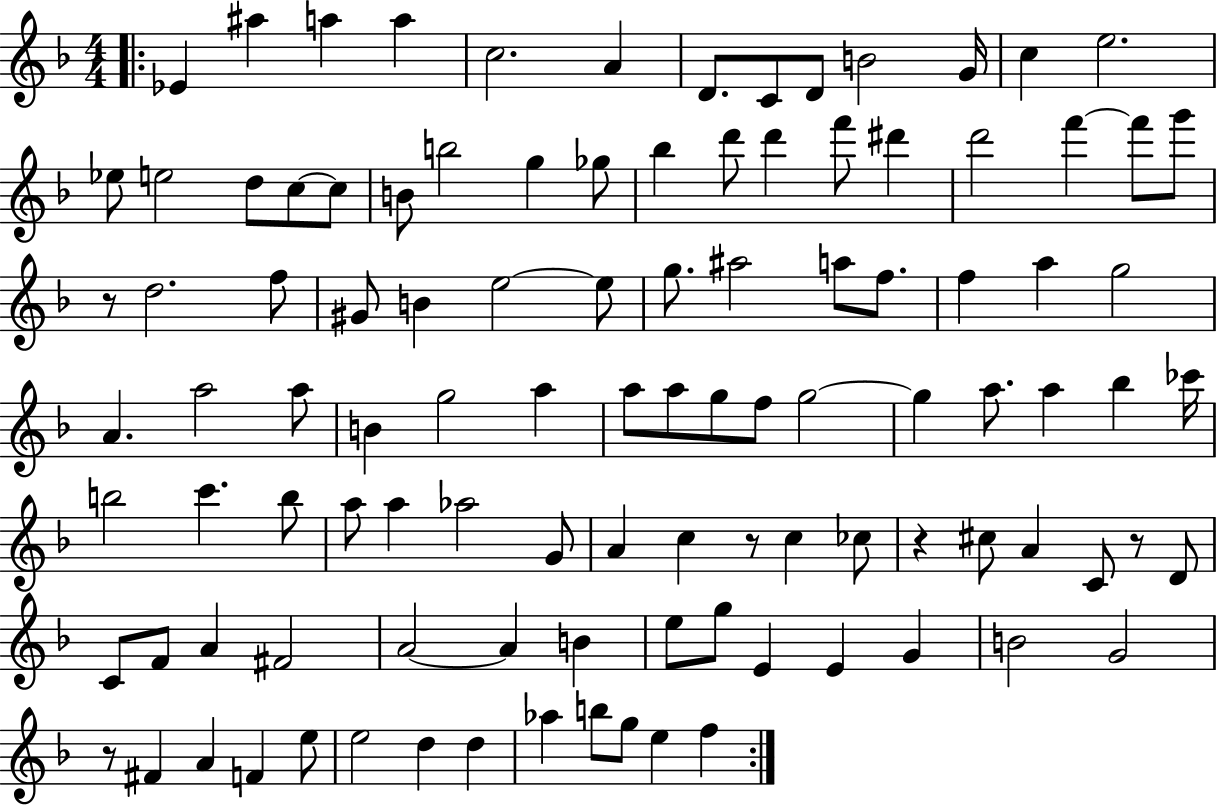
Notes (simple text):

Eb4/q A#5/q A5/q A5/q C5/h. A4/q D4/e. C4/e D4/e B4/h G4/s C5/q E5/h. Eb5/e E5/h D5/e C5/e C5/e B4/e B5/h G5/q Gb5/e Bb5/q D6/e D6/q F6/e D#6/q D6/h F6/q F6/e G6/e R/e D5/h. F5/e G#4/e B4/q E5/h E5/e G5/e. A#5/h A5/e F5/e. F5/q A5/q G5/h A4/q. A5/h A5/e B4/q G5/h A5/q A5/e A5/e G5/e F5/e G5/h G5/q A5/e. A5/q Bb5/q Cb6/s B5/h C6/q. B5/e A5/e A5/q Ab5/h G4/e A4/q C5/q R/e C5/q Cb5/e R/q C#5/e A4/q C4/e R/e D4/e C4/e F4/e A4/q F#4/h A4/h A4/q B4/q E5/e G5/e E4/q E4/q G4/q B4/h G4/h R/e F#4/q A4/q F4/q E5/e E5/h D5/q D5/q Ab5/q B5/e G5/e E5/q F5/q